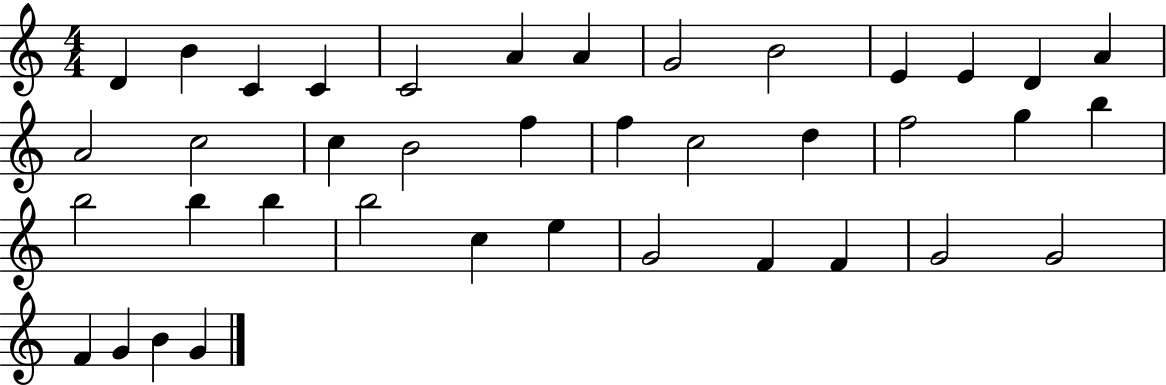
D4/q B4/q C4/q C4/q C4/h A4/q A4/q G4/h B4/h E4/q E4/q D4/q A4/q A4/h C5/h C5/q B4/h F5/q F5/q C5/h D5/q F5/h G5/q B5/q B5/h B5/q B5/q B5/h C5/q E5/q G4/h F4/q F4/q G4/h G4/h F4/q G4/q B4/q G4/q